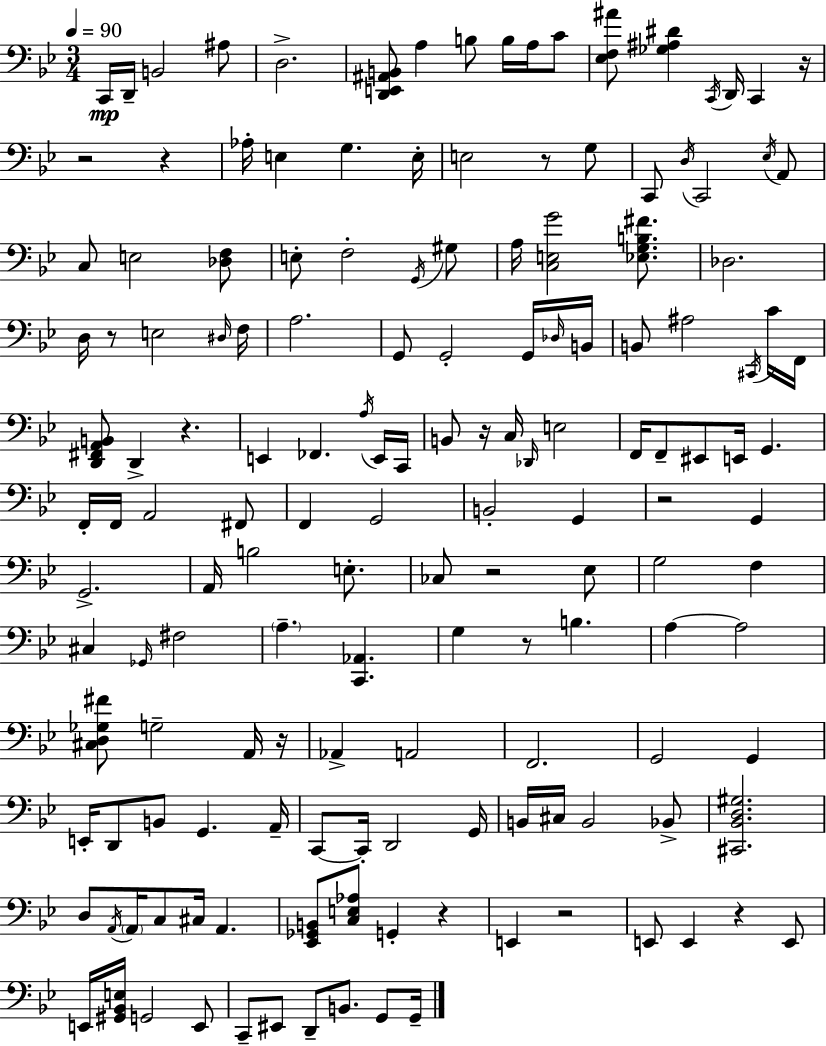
{
  \clef bass
  \numericTimeSignature
  \time 3/4
  \key g \minor
  \tempo 4 = 90
  c,16\mp d,16-- b,2 ais8 | d2.-> | <d, e, ais, b,>8 a4 b8 b16 a16 c'8 | <ees f ais'>8 <ges ais dis'>4 \acciaccatura { c,16 } d,16 c,4 r16 | \break r2 r4 | aes16-. e4 g4. e16-. | e2 r8 g8 | c,8 \acciaccatura { d16 } c,2 \acciaccatura { ees16 } a,8 | \break c8 e2 <des f>8 | e8-. f2-. \acciaccatura { g,16 } gis8 | a16 <c e g'>2 <ees g b fis'>8. | des2. | \break d16 r8 e2 \grace { dis16 } f16 | a2. | g,8 g,2-. g,16 \grace { des16 } b,16 | b,8 ais2 \acciaccatura { cis,16 } c'16 f,16 | \break <d, fis, a, b,>8 d,4-> r4. | e,4 fes,4. \acciaccatura { a16 } e,16 c,16 | b,8 r16 c16 \grace { des,16 } e2 | f,16 f,8-- eis,8 e,16 g,4. | \break f,16-. f,16 a,2 fis,8 | f,4 g,2 | b,2-. g,4 | r2 g,4 | \break g,2.-> | a,16 b2 e8.-. | ces8 r2 ees8 | g2 f4 | \break cis4 \grace { ges,16 } fis2 | \parenthesize a4.-- <c, aes,>4. | g4 r8 b4. | a4~ a2 | \break <cis d ges fis'>8 g2-- a,16 r16 | aes,4-> a,2 | f,2. | g,2 g,4 | \break e,16-. d,8 b,8 g,4. a,16-- | c,8~ c,16-. d,2 g,16 | b,16 cis16 b,2 bes,8-> | <cis, bes, d gis>2. | \break d8 \acciaccatura { a,16 } \parenthesize a,16 c8 cis16 a,4. | <ees, ges, b,>8 <c e aes>8 g,4-. r4 | e,4 r2 | e,8 e,4 r4 e,8 | \break e,16 <gis, bes, e>16 g,2 e,8 | c,8-- eis,8 d,8-- b,8. g,8 g,16-- | \bar "|."
}